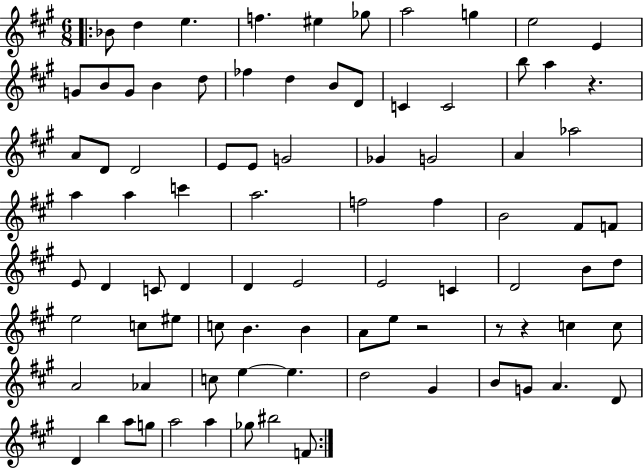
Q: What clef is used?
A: treble